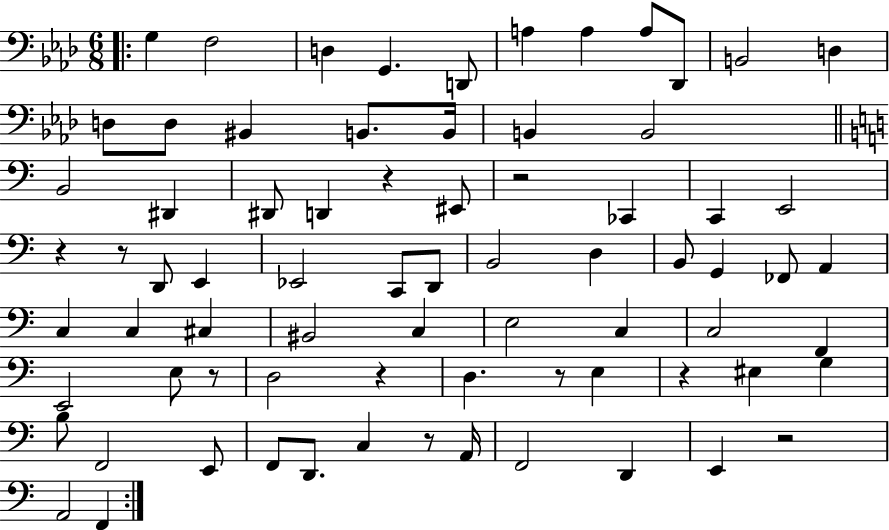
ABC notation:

X:1
T:
M:6/8
L:1/8
K:Ab clef=bass
|: G,2 F,4 | =D,2 G,,3 =D,, | =A,2 =A,2 =A, D,, | =B,,4 =D,2 |
=D, =D, ^B,,2 =B,,3/2 =B,,/2 | =B,,2 =B,,4 ||
K:C clef=bass
B,,4 ^D,,2 | ^D,, =D,,2 z2 ^E,, | z4 _C,,2 | C,,2 E,,4 |
z2 z D,, E,,2 | _E,,4 C,, D,, | B,,4 D,2 | B,, G,,2 _F,, A,,2 |
C,2 C,2 ^C,2 | ^B,,4 C,2 | E,4 C,2 | C,4 F,,2 |
E,,4 E, z | D,4 z2 | D,3 z E,2 | z2 ^E,2 G,2 |
B, F,,4 E,, | F,, D,,3/2 C,2 z A,,/2 | F,,4 D,,2 | E,,2 z4 |
A,,4 F,,2 :|